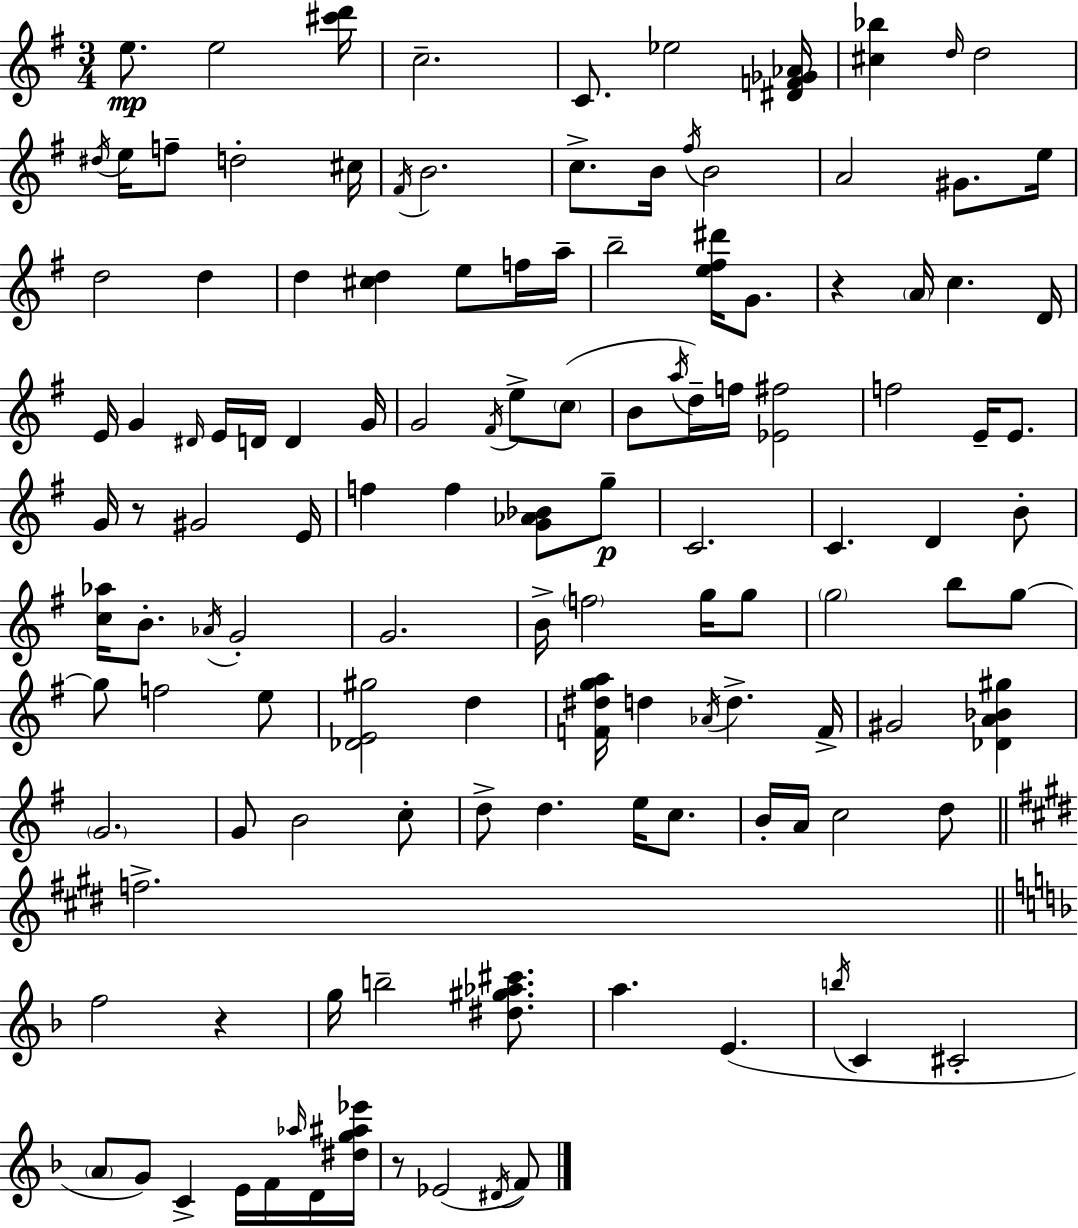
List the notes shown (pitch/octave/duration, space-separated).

E5/e. E5/h [C#6,D6]/s C5/h. C4/e. Eb5/h [D#4,F4,Gb4,Ab4]/s [C#5,Bb5]/q {D5/s} D5/h {D#5/s} E5/s F5/e D5/h C#5/s {F#4/s} B4/h. C5/e. B4/s {F#5/s} B4/h A4/h G#4/e. E5/s D5/h D5/q D5/q [C#5,D5]/q E5/e F5/s A5/s B5/h [E5,F#5,D#6]/s G4/e. R/q A4/s C5/q. D4/s E4/s G4/q {D#4/s} E4/s D4/s D4/q G4/s G4/h {F#4/s} E5/e C5/e B4/e {A5/s} D5/s F5/s [Eb4,F#5]/h F5/h E4/s E4/e. G4/s R/e G#4/h E4/s F5/q F5/q [G4,Ab4,Bb4]/e G5/e C4/h. C4/q. D4/q B4/e [C5,Ab5]/s B4/e. {Ab4/s} G4/h G4/h. B4/s F5/h G5/s G5/e G5/h B5/e G5/e G5/e F5/h E5/e [Db4,E4,G#5]/h D5/q [F4,D#5,G5,A5]/s D5/q {Ab4/s} D5/q. F4/s G#4/h [Db4,A4,Bb4,G#5]/q G4/h. G4/e B4/h C5/e D5/e D5/q. E5/s C5/e. B4/s A4/s C5/h D5/e F5/h. F5/h R/q G5/s B5/h [D#5,G#5,Ab5,C#6]/e. A5/q. E4/q. {B5/s} C4/q C#4/h A4/e G4/e C4/q E4/s F4/s {Ab5/s} D4/s [D#5,G5,A#5,Eb6]/s R/e Eb4/h {D#4/s} F4/e